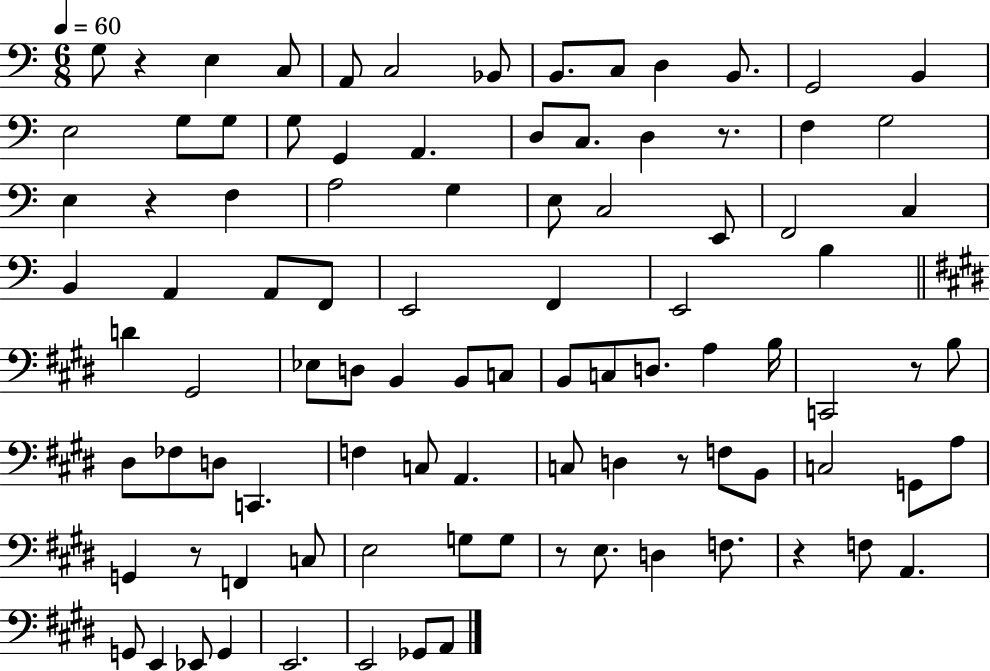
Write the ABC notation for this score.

X:1
T:
M:6/8
L:1/8
Q:1/4=60
K:C clef=bass
G, z2 E,2 C, | A,, C,4 _B,, | B,,3/2 C, D,2 B,,3/2 | G,,4 B,,2 |
E,4 G, G, | G, G,,2 A,,3 | D, C,3/2 D,2 z3/2 | F,2 G,4 |
E,2 z2 F,2 | A,4 G,2 | E, C,4 E,, | F,,4 C,2 |
B,,2 A,,2 A,, F,, | E,,4 F,,2 | E,,4 B,2 ||
K:E clef=bass
=D2 G,,4 | _E, =D, B,,2 B,, =C, | B,, =C, =D,3/2 A,2 B,/2 | =C,,4 z B, |
D, _F, =D, =C,,3 | =F,2 =C, A,,3 | =C, =D,2 z =F, B,, | =C,4 =G,, A, |
=G,,2 z =F,,2 =C, | E,4 =G, =G, | z E,3/2 =D,2 =F,3/2 | z2 =F, A,,3 |
=G,, E,,2 _E,, =G,,2 | E,,6 | E,,4 _G,, A,, |]